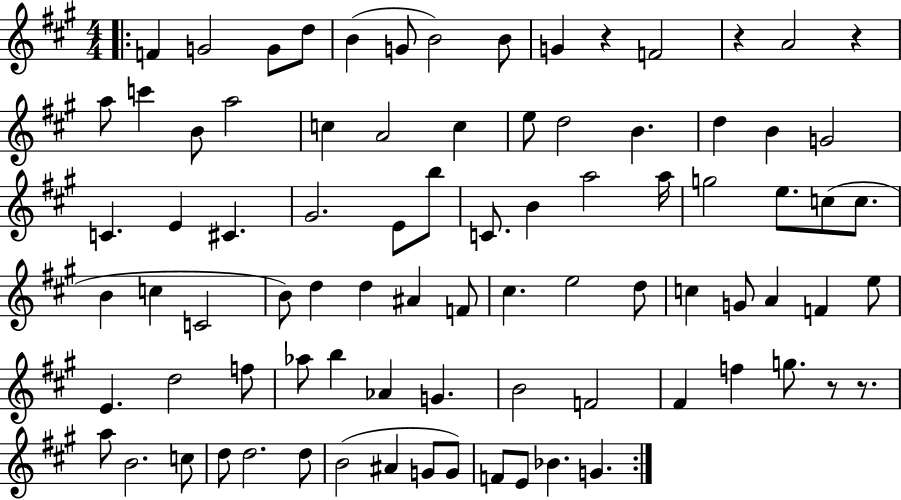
X:1
T:
M:4/4
L:1/8
K:A
|: =F2 =G4 =G d | (B2 =G B4) B | =G2 z2 =F4 | z2 A4 z2 |
a =c'2 B a4 | =c2 A4 =c2 | e d4 B3 | d2 B2 =G4 |
=C3 E2 ^C3 | G6 E b | =C3/2 B2 a4 a/2 | =g4 e3/2 (=c =c3/2 |
B2 =c2 =C4 | B) d2 d2 ^A2 =F | c3 e4 d | =c2 =G A2 =F2 e |
E3 d4 =f | _a b2 _A2 =G3 | B4 =F4 | F2 =f2 =g3/2 z z3/2 |
a B6 =c | d d6 d | (B4 ^A2 =G =G) | =F E _B3 =G3 :|